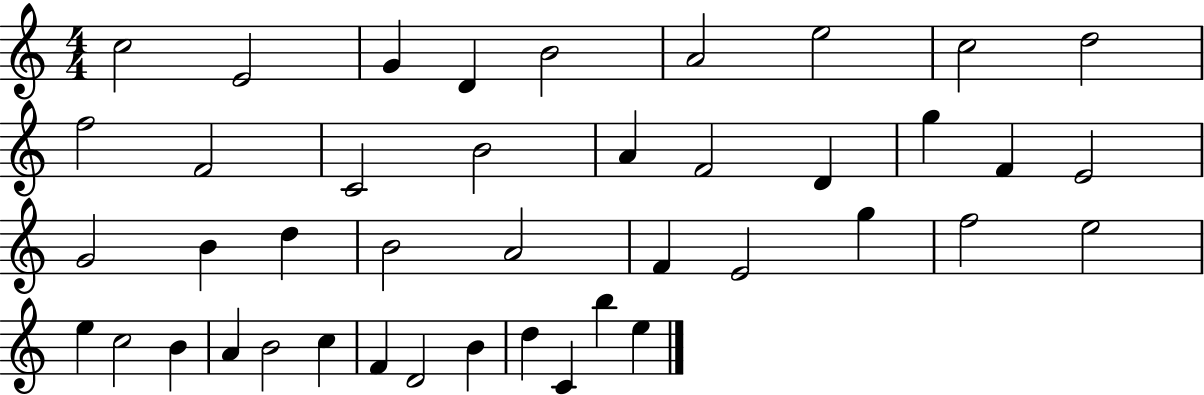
C5/h E4/h G4/q D4/q B4/h A4/h E5/h C5/h D5/h F5/h F4/h C4/h B4/h A4/q F4/h D4/q G5/q F4/q E4/h G4/h B4/q D5/q B4/h A4/h F4/q E4/h G5/q F5/h E5/h E5/q C5/h B4/q A4/q B4/h C5/q F4/q D4/h B4/q D5/q C4/q B5/q E5/q